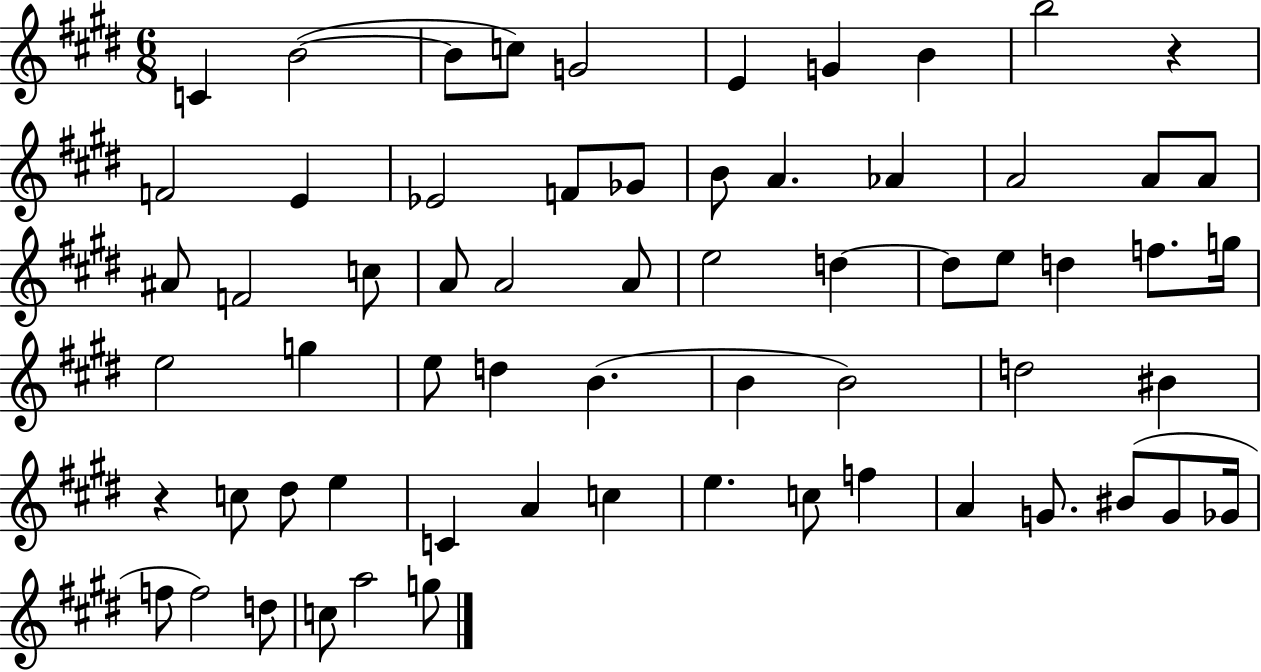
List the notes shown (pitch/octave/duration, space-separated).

C4/q B4/h B4/e C5/e G4/h E4/q G4/q B4/q B5/h R/q F4/h E4/q Eb4/h F4/e Gb4/e B4/e A4/q. Ab4/q A4/h A4/e A4/e A#4/e F4/h C5/e A4/e A4/h A4/e E5/h D5/q D5/e E5/e D5/q F5/e. G5/s E5/h G5/q E5/e D5/q B4/q. B4/q B4/h D5/h B#4/q R/q C5/e D#5/e E5/q C4/q A4/q C5/q E5/q. C5/e F5/q A4/q G4/e. B#4/e G4/e Gb4/s F5/e F5/h D5/e C5/e A5/h G5/e